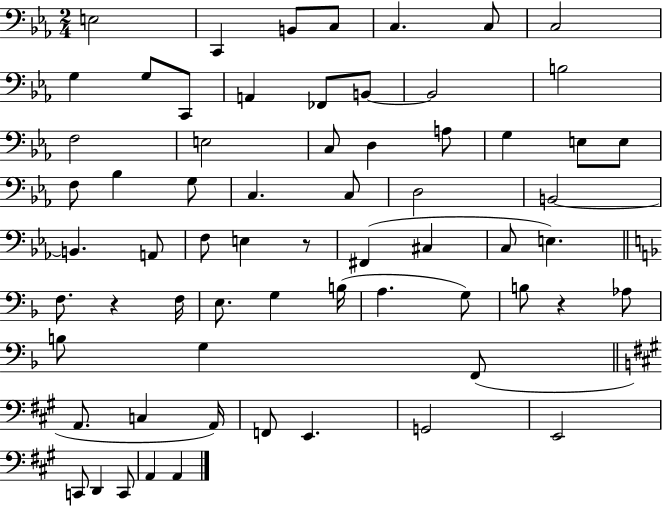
{
  \clef bass
  \numericTimeSignature
  \time 2/4
  \key ees \major
  e2 | c,4 b,8 c8 | c4. c8 | c2 | \break g4 g8 c,8 | a,4 fes,8 b,8~ | b,2 | b2 | \break f2 | e2 | c8 d4 a8 | g4 e8 e8 | \break f8 bes4 g8 | c4. c8 | d2 | b,2~ | \break b,4. a,8 | f8 e4 r8 | fis,4( cis4 | c8 e4.) | \break \bar "||" \break \key d \minor f8. r4 f16 | e8. g4 b16( | a4. g8) | b8 r4 aes8 | \break b8 g4 f,8( | \bar "||" \break \key a \major a,8. c4 a,16) | f,8 e,4. | g,2 | e,2 | \break c,8 d,4 c,8 | a,4 a,4 | \bar "|."
}